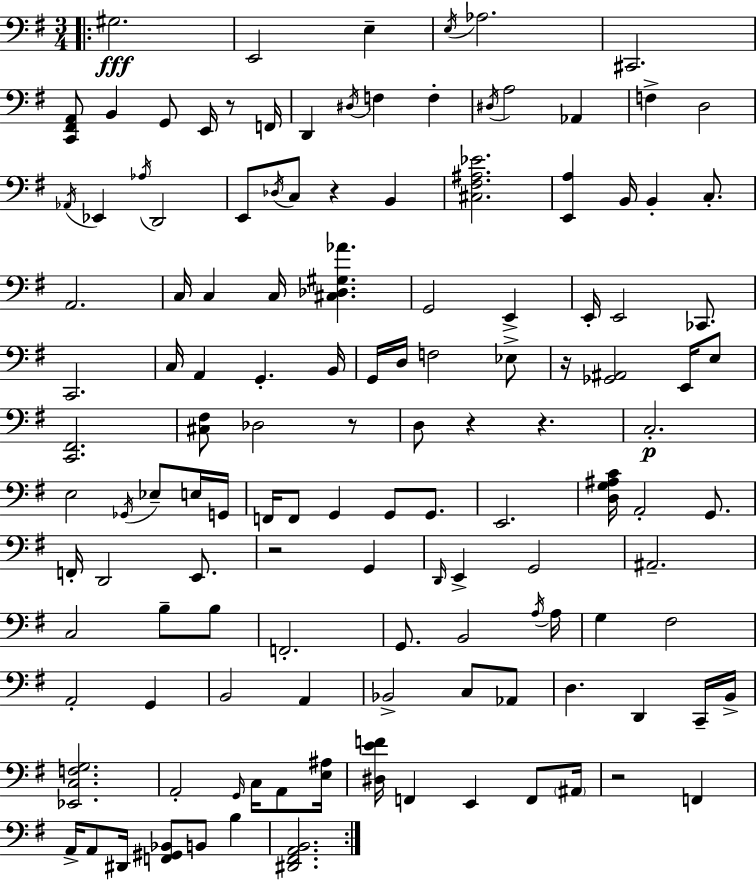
G#3/h. E2/h E3/q {E3/s} Ab3/h. C#2/h. [C2,F#2,A2]/e B2/q G2/e E2/s R/e F2/s D2/q {D#3/s} F3/q F3/q {D#3/s} A3/h Ab2/q F3/q D3/h {Ab2/s} Eb2/q {Ab3/s} D2/h E2/e {Db3/s} C3/e R/q B2/q [C#3,F#3,A#3,Eb4]/h. [E2,A3]/q B2/s B2/q C3/e. A2/h. C3/s C3/q C3/s [C#3,Db3,G#3,Ab4]/q. G2/h E2/q E2/s E2/h Cb2/e. C2/h. C3/s A2/q G2/q. B2/s G2/s D3/s F3/h Eb3/e R/s [Gb2,A#2]/h E2/s E3/e [C2,F#2]/h. [C#3,F#3]/e Db3/h R/e D3/e R/q R/q. C3/h. E3/h {Gb2/s} Eb3/e E3/s G2/s F2/s F2/e G2/q G2/e G2/e. E2/h. [D3,G3,A#3,C4]/s A2/h G2/e. F2/s D2/h E2/e. R/h G2/q {D2/s} E2/q G2/h A#2/h. C3/h B3/e B3/e F2/h. G2/e. B2/h {A3/s} A3/s G3/q F#3/h A2/h G2/q B2/h A2/q Bb2/h C3/e Ab2/e D3/q. D2/q C2/s B2/s [Eb2,C3,F3,G3]/h. A2/h {G2/s} C3/s A2/e [E3,A#3]/s [D#3,E4,F4]/s F2/q E2/q F2/e A#2/s R/h F2/q A2/s A2/e D#2/s [F2,G#2,Bb2]/e B2/e B3/q [D#2,F#2,A2,B2]/h.